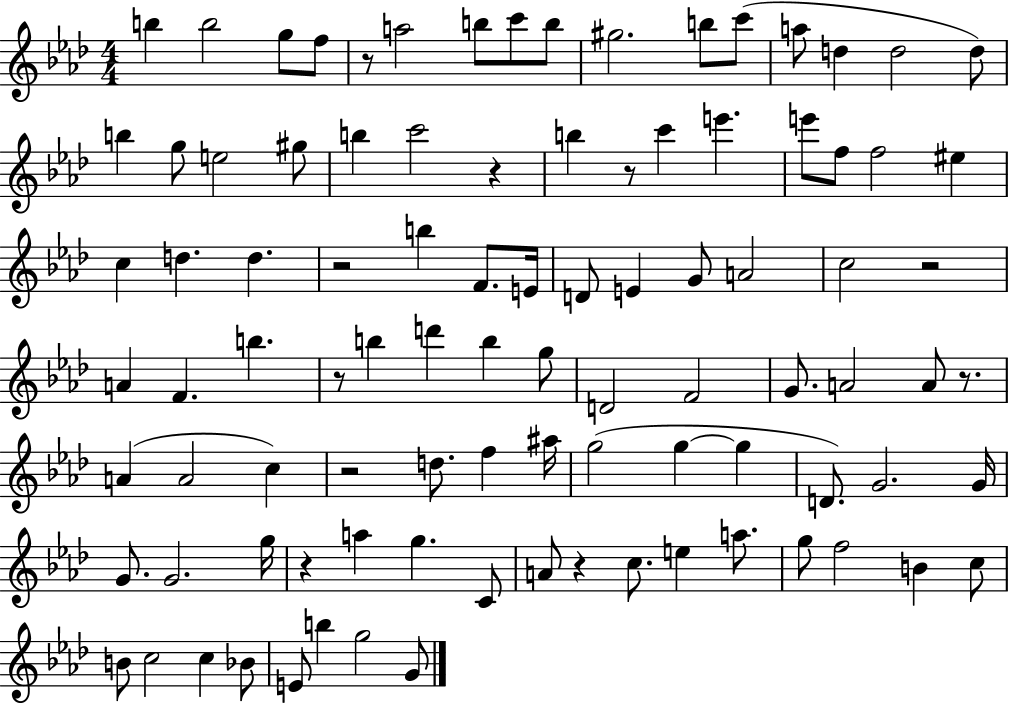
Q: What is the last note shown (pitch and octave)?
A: G4